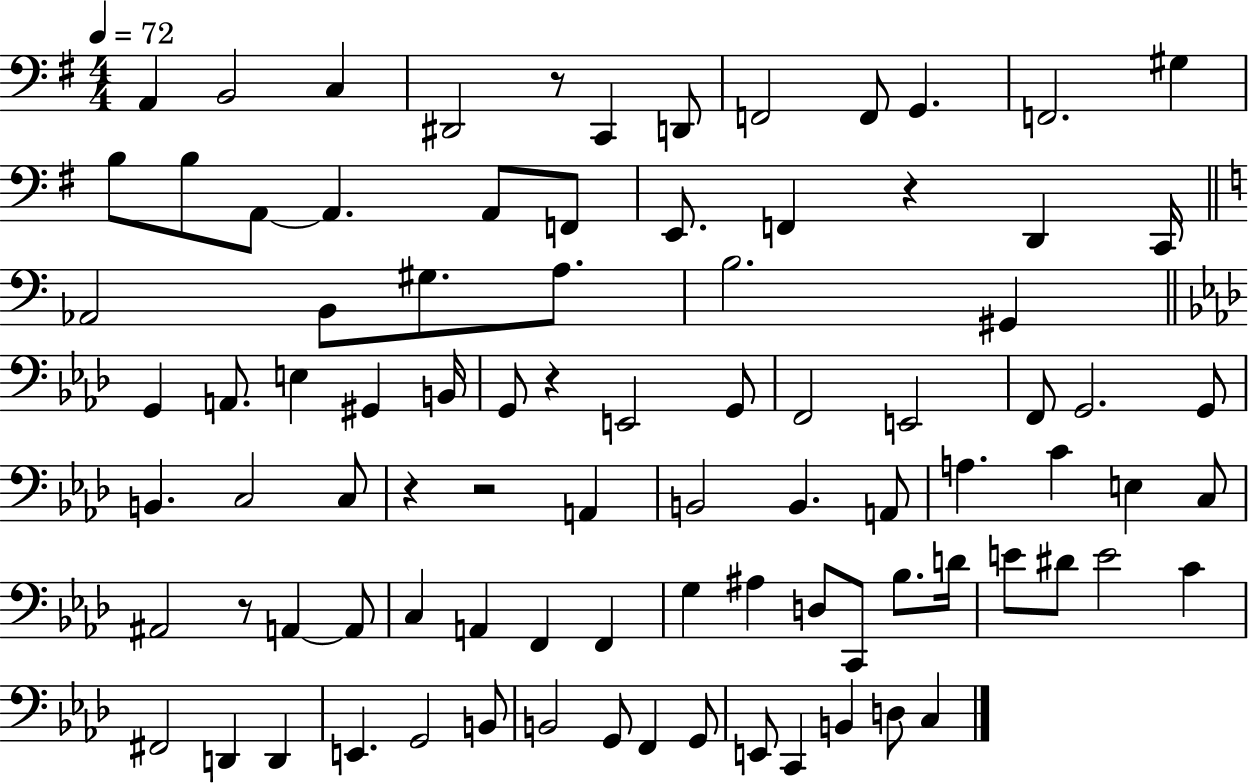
A2/q B2/h C3/q D#2/h R/e C2/q D2/e F2/h F2/e G2/q. F2/h. G#3/q B3/e B3/e A2/e A2/q. A2/e F2/e E2/e. F2/q R/q D2/q C2/s Ab2/h B2/e G#3/e. A3/e. B3/h. G#2/q G2/q A2/e. E3/q G#2/q B2/s G2/e R/q E2/h G2/e F2/h E2/h F2/e G2/h. G2/e B2/q. C3/h C3/e R/q R/h A2/q B2/h B2/q. A2/e A3/q. C4/q E3/q C3/e A#2/h R/e A2/q A2/e C3/q A2/q F2/q F2/q G3/q A#3/q D3/e C2/e Bb3/e. D4/s E4/e D#4/e E4/h C4/q F#2/h D2/q D2/q E2/q. G2/h B2/e B2/h G2/e F2/q G2/e E2/e C2/q B2/q D3/e C3/q